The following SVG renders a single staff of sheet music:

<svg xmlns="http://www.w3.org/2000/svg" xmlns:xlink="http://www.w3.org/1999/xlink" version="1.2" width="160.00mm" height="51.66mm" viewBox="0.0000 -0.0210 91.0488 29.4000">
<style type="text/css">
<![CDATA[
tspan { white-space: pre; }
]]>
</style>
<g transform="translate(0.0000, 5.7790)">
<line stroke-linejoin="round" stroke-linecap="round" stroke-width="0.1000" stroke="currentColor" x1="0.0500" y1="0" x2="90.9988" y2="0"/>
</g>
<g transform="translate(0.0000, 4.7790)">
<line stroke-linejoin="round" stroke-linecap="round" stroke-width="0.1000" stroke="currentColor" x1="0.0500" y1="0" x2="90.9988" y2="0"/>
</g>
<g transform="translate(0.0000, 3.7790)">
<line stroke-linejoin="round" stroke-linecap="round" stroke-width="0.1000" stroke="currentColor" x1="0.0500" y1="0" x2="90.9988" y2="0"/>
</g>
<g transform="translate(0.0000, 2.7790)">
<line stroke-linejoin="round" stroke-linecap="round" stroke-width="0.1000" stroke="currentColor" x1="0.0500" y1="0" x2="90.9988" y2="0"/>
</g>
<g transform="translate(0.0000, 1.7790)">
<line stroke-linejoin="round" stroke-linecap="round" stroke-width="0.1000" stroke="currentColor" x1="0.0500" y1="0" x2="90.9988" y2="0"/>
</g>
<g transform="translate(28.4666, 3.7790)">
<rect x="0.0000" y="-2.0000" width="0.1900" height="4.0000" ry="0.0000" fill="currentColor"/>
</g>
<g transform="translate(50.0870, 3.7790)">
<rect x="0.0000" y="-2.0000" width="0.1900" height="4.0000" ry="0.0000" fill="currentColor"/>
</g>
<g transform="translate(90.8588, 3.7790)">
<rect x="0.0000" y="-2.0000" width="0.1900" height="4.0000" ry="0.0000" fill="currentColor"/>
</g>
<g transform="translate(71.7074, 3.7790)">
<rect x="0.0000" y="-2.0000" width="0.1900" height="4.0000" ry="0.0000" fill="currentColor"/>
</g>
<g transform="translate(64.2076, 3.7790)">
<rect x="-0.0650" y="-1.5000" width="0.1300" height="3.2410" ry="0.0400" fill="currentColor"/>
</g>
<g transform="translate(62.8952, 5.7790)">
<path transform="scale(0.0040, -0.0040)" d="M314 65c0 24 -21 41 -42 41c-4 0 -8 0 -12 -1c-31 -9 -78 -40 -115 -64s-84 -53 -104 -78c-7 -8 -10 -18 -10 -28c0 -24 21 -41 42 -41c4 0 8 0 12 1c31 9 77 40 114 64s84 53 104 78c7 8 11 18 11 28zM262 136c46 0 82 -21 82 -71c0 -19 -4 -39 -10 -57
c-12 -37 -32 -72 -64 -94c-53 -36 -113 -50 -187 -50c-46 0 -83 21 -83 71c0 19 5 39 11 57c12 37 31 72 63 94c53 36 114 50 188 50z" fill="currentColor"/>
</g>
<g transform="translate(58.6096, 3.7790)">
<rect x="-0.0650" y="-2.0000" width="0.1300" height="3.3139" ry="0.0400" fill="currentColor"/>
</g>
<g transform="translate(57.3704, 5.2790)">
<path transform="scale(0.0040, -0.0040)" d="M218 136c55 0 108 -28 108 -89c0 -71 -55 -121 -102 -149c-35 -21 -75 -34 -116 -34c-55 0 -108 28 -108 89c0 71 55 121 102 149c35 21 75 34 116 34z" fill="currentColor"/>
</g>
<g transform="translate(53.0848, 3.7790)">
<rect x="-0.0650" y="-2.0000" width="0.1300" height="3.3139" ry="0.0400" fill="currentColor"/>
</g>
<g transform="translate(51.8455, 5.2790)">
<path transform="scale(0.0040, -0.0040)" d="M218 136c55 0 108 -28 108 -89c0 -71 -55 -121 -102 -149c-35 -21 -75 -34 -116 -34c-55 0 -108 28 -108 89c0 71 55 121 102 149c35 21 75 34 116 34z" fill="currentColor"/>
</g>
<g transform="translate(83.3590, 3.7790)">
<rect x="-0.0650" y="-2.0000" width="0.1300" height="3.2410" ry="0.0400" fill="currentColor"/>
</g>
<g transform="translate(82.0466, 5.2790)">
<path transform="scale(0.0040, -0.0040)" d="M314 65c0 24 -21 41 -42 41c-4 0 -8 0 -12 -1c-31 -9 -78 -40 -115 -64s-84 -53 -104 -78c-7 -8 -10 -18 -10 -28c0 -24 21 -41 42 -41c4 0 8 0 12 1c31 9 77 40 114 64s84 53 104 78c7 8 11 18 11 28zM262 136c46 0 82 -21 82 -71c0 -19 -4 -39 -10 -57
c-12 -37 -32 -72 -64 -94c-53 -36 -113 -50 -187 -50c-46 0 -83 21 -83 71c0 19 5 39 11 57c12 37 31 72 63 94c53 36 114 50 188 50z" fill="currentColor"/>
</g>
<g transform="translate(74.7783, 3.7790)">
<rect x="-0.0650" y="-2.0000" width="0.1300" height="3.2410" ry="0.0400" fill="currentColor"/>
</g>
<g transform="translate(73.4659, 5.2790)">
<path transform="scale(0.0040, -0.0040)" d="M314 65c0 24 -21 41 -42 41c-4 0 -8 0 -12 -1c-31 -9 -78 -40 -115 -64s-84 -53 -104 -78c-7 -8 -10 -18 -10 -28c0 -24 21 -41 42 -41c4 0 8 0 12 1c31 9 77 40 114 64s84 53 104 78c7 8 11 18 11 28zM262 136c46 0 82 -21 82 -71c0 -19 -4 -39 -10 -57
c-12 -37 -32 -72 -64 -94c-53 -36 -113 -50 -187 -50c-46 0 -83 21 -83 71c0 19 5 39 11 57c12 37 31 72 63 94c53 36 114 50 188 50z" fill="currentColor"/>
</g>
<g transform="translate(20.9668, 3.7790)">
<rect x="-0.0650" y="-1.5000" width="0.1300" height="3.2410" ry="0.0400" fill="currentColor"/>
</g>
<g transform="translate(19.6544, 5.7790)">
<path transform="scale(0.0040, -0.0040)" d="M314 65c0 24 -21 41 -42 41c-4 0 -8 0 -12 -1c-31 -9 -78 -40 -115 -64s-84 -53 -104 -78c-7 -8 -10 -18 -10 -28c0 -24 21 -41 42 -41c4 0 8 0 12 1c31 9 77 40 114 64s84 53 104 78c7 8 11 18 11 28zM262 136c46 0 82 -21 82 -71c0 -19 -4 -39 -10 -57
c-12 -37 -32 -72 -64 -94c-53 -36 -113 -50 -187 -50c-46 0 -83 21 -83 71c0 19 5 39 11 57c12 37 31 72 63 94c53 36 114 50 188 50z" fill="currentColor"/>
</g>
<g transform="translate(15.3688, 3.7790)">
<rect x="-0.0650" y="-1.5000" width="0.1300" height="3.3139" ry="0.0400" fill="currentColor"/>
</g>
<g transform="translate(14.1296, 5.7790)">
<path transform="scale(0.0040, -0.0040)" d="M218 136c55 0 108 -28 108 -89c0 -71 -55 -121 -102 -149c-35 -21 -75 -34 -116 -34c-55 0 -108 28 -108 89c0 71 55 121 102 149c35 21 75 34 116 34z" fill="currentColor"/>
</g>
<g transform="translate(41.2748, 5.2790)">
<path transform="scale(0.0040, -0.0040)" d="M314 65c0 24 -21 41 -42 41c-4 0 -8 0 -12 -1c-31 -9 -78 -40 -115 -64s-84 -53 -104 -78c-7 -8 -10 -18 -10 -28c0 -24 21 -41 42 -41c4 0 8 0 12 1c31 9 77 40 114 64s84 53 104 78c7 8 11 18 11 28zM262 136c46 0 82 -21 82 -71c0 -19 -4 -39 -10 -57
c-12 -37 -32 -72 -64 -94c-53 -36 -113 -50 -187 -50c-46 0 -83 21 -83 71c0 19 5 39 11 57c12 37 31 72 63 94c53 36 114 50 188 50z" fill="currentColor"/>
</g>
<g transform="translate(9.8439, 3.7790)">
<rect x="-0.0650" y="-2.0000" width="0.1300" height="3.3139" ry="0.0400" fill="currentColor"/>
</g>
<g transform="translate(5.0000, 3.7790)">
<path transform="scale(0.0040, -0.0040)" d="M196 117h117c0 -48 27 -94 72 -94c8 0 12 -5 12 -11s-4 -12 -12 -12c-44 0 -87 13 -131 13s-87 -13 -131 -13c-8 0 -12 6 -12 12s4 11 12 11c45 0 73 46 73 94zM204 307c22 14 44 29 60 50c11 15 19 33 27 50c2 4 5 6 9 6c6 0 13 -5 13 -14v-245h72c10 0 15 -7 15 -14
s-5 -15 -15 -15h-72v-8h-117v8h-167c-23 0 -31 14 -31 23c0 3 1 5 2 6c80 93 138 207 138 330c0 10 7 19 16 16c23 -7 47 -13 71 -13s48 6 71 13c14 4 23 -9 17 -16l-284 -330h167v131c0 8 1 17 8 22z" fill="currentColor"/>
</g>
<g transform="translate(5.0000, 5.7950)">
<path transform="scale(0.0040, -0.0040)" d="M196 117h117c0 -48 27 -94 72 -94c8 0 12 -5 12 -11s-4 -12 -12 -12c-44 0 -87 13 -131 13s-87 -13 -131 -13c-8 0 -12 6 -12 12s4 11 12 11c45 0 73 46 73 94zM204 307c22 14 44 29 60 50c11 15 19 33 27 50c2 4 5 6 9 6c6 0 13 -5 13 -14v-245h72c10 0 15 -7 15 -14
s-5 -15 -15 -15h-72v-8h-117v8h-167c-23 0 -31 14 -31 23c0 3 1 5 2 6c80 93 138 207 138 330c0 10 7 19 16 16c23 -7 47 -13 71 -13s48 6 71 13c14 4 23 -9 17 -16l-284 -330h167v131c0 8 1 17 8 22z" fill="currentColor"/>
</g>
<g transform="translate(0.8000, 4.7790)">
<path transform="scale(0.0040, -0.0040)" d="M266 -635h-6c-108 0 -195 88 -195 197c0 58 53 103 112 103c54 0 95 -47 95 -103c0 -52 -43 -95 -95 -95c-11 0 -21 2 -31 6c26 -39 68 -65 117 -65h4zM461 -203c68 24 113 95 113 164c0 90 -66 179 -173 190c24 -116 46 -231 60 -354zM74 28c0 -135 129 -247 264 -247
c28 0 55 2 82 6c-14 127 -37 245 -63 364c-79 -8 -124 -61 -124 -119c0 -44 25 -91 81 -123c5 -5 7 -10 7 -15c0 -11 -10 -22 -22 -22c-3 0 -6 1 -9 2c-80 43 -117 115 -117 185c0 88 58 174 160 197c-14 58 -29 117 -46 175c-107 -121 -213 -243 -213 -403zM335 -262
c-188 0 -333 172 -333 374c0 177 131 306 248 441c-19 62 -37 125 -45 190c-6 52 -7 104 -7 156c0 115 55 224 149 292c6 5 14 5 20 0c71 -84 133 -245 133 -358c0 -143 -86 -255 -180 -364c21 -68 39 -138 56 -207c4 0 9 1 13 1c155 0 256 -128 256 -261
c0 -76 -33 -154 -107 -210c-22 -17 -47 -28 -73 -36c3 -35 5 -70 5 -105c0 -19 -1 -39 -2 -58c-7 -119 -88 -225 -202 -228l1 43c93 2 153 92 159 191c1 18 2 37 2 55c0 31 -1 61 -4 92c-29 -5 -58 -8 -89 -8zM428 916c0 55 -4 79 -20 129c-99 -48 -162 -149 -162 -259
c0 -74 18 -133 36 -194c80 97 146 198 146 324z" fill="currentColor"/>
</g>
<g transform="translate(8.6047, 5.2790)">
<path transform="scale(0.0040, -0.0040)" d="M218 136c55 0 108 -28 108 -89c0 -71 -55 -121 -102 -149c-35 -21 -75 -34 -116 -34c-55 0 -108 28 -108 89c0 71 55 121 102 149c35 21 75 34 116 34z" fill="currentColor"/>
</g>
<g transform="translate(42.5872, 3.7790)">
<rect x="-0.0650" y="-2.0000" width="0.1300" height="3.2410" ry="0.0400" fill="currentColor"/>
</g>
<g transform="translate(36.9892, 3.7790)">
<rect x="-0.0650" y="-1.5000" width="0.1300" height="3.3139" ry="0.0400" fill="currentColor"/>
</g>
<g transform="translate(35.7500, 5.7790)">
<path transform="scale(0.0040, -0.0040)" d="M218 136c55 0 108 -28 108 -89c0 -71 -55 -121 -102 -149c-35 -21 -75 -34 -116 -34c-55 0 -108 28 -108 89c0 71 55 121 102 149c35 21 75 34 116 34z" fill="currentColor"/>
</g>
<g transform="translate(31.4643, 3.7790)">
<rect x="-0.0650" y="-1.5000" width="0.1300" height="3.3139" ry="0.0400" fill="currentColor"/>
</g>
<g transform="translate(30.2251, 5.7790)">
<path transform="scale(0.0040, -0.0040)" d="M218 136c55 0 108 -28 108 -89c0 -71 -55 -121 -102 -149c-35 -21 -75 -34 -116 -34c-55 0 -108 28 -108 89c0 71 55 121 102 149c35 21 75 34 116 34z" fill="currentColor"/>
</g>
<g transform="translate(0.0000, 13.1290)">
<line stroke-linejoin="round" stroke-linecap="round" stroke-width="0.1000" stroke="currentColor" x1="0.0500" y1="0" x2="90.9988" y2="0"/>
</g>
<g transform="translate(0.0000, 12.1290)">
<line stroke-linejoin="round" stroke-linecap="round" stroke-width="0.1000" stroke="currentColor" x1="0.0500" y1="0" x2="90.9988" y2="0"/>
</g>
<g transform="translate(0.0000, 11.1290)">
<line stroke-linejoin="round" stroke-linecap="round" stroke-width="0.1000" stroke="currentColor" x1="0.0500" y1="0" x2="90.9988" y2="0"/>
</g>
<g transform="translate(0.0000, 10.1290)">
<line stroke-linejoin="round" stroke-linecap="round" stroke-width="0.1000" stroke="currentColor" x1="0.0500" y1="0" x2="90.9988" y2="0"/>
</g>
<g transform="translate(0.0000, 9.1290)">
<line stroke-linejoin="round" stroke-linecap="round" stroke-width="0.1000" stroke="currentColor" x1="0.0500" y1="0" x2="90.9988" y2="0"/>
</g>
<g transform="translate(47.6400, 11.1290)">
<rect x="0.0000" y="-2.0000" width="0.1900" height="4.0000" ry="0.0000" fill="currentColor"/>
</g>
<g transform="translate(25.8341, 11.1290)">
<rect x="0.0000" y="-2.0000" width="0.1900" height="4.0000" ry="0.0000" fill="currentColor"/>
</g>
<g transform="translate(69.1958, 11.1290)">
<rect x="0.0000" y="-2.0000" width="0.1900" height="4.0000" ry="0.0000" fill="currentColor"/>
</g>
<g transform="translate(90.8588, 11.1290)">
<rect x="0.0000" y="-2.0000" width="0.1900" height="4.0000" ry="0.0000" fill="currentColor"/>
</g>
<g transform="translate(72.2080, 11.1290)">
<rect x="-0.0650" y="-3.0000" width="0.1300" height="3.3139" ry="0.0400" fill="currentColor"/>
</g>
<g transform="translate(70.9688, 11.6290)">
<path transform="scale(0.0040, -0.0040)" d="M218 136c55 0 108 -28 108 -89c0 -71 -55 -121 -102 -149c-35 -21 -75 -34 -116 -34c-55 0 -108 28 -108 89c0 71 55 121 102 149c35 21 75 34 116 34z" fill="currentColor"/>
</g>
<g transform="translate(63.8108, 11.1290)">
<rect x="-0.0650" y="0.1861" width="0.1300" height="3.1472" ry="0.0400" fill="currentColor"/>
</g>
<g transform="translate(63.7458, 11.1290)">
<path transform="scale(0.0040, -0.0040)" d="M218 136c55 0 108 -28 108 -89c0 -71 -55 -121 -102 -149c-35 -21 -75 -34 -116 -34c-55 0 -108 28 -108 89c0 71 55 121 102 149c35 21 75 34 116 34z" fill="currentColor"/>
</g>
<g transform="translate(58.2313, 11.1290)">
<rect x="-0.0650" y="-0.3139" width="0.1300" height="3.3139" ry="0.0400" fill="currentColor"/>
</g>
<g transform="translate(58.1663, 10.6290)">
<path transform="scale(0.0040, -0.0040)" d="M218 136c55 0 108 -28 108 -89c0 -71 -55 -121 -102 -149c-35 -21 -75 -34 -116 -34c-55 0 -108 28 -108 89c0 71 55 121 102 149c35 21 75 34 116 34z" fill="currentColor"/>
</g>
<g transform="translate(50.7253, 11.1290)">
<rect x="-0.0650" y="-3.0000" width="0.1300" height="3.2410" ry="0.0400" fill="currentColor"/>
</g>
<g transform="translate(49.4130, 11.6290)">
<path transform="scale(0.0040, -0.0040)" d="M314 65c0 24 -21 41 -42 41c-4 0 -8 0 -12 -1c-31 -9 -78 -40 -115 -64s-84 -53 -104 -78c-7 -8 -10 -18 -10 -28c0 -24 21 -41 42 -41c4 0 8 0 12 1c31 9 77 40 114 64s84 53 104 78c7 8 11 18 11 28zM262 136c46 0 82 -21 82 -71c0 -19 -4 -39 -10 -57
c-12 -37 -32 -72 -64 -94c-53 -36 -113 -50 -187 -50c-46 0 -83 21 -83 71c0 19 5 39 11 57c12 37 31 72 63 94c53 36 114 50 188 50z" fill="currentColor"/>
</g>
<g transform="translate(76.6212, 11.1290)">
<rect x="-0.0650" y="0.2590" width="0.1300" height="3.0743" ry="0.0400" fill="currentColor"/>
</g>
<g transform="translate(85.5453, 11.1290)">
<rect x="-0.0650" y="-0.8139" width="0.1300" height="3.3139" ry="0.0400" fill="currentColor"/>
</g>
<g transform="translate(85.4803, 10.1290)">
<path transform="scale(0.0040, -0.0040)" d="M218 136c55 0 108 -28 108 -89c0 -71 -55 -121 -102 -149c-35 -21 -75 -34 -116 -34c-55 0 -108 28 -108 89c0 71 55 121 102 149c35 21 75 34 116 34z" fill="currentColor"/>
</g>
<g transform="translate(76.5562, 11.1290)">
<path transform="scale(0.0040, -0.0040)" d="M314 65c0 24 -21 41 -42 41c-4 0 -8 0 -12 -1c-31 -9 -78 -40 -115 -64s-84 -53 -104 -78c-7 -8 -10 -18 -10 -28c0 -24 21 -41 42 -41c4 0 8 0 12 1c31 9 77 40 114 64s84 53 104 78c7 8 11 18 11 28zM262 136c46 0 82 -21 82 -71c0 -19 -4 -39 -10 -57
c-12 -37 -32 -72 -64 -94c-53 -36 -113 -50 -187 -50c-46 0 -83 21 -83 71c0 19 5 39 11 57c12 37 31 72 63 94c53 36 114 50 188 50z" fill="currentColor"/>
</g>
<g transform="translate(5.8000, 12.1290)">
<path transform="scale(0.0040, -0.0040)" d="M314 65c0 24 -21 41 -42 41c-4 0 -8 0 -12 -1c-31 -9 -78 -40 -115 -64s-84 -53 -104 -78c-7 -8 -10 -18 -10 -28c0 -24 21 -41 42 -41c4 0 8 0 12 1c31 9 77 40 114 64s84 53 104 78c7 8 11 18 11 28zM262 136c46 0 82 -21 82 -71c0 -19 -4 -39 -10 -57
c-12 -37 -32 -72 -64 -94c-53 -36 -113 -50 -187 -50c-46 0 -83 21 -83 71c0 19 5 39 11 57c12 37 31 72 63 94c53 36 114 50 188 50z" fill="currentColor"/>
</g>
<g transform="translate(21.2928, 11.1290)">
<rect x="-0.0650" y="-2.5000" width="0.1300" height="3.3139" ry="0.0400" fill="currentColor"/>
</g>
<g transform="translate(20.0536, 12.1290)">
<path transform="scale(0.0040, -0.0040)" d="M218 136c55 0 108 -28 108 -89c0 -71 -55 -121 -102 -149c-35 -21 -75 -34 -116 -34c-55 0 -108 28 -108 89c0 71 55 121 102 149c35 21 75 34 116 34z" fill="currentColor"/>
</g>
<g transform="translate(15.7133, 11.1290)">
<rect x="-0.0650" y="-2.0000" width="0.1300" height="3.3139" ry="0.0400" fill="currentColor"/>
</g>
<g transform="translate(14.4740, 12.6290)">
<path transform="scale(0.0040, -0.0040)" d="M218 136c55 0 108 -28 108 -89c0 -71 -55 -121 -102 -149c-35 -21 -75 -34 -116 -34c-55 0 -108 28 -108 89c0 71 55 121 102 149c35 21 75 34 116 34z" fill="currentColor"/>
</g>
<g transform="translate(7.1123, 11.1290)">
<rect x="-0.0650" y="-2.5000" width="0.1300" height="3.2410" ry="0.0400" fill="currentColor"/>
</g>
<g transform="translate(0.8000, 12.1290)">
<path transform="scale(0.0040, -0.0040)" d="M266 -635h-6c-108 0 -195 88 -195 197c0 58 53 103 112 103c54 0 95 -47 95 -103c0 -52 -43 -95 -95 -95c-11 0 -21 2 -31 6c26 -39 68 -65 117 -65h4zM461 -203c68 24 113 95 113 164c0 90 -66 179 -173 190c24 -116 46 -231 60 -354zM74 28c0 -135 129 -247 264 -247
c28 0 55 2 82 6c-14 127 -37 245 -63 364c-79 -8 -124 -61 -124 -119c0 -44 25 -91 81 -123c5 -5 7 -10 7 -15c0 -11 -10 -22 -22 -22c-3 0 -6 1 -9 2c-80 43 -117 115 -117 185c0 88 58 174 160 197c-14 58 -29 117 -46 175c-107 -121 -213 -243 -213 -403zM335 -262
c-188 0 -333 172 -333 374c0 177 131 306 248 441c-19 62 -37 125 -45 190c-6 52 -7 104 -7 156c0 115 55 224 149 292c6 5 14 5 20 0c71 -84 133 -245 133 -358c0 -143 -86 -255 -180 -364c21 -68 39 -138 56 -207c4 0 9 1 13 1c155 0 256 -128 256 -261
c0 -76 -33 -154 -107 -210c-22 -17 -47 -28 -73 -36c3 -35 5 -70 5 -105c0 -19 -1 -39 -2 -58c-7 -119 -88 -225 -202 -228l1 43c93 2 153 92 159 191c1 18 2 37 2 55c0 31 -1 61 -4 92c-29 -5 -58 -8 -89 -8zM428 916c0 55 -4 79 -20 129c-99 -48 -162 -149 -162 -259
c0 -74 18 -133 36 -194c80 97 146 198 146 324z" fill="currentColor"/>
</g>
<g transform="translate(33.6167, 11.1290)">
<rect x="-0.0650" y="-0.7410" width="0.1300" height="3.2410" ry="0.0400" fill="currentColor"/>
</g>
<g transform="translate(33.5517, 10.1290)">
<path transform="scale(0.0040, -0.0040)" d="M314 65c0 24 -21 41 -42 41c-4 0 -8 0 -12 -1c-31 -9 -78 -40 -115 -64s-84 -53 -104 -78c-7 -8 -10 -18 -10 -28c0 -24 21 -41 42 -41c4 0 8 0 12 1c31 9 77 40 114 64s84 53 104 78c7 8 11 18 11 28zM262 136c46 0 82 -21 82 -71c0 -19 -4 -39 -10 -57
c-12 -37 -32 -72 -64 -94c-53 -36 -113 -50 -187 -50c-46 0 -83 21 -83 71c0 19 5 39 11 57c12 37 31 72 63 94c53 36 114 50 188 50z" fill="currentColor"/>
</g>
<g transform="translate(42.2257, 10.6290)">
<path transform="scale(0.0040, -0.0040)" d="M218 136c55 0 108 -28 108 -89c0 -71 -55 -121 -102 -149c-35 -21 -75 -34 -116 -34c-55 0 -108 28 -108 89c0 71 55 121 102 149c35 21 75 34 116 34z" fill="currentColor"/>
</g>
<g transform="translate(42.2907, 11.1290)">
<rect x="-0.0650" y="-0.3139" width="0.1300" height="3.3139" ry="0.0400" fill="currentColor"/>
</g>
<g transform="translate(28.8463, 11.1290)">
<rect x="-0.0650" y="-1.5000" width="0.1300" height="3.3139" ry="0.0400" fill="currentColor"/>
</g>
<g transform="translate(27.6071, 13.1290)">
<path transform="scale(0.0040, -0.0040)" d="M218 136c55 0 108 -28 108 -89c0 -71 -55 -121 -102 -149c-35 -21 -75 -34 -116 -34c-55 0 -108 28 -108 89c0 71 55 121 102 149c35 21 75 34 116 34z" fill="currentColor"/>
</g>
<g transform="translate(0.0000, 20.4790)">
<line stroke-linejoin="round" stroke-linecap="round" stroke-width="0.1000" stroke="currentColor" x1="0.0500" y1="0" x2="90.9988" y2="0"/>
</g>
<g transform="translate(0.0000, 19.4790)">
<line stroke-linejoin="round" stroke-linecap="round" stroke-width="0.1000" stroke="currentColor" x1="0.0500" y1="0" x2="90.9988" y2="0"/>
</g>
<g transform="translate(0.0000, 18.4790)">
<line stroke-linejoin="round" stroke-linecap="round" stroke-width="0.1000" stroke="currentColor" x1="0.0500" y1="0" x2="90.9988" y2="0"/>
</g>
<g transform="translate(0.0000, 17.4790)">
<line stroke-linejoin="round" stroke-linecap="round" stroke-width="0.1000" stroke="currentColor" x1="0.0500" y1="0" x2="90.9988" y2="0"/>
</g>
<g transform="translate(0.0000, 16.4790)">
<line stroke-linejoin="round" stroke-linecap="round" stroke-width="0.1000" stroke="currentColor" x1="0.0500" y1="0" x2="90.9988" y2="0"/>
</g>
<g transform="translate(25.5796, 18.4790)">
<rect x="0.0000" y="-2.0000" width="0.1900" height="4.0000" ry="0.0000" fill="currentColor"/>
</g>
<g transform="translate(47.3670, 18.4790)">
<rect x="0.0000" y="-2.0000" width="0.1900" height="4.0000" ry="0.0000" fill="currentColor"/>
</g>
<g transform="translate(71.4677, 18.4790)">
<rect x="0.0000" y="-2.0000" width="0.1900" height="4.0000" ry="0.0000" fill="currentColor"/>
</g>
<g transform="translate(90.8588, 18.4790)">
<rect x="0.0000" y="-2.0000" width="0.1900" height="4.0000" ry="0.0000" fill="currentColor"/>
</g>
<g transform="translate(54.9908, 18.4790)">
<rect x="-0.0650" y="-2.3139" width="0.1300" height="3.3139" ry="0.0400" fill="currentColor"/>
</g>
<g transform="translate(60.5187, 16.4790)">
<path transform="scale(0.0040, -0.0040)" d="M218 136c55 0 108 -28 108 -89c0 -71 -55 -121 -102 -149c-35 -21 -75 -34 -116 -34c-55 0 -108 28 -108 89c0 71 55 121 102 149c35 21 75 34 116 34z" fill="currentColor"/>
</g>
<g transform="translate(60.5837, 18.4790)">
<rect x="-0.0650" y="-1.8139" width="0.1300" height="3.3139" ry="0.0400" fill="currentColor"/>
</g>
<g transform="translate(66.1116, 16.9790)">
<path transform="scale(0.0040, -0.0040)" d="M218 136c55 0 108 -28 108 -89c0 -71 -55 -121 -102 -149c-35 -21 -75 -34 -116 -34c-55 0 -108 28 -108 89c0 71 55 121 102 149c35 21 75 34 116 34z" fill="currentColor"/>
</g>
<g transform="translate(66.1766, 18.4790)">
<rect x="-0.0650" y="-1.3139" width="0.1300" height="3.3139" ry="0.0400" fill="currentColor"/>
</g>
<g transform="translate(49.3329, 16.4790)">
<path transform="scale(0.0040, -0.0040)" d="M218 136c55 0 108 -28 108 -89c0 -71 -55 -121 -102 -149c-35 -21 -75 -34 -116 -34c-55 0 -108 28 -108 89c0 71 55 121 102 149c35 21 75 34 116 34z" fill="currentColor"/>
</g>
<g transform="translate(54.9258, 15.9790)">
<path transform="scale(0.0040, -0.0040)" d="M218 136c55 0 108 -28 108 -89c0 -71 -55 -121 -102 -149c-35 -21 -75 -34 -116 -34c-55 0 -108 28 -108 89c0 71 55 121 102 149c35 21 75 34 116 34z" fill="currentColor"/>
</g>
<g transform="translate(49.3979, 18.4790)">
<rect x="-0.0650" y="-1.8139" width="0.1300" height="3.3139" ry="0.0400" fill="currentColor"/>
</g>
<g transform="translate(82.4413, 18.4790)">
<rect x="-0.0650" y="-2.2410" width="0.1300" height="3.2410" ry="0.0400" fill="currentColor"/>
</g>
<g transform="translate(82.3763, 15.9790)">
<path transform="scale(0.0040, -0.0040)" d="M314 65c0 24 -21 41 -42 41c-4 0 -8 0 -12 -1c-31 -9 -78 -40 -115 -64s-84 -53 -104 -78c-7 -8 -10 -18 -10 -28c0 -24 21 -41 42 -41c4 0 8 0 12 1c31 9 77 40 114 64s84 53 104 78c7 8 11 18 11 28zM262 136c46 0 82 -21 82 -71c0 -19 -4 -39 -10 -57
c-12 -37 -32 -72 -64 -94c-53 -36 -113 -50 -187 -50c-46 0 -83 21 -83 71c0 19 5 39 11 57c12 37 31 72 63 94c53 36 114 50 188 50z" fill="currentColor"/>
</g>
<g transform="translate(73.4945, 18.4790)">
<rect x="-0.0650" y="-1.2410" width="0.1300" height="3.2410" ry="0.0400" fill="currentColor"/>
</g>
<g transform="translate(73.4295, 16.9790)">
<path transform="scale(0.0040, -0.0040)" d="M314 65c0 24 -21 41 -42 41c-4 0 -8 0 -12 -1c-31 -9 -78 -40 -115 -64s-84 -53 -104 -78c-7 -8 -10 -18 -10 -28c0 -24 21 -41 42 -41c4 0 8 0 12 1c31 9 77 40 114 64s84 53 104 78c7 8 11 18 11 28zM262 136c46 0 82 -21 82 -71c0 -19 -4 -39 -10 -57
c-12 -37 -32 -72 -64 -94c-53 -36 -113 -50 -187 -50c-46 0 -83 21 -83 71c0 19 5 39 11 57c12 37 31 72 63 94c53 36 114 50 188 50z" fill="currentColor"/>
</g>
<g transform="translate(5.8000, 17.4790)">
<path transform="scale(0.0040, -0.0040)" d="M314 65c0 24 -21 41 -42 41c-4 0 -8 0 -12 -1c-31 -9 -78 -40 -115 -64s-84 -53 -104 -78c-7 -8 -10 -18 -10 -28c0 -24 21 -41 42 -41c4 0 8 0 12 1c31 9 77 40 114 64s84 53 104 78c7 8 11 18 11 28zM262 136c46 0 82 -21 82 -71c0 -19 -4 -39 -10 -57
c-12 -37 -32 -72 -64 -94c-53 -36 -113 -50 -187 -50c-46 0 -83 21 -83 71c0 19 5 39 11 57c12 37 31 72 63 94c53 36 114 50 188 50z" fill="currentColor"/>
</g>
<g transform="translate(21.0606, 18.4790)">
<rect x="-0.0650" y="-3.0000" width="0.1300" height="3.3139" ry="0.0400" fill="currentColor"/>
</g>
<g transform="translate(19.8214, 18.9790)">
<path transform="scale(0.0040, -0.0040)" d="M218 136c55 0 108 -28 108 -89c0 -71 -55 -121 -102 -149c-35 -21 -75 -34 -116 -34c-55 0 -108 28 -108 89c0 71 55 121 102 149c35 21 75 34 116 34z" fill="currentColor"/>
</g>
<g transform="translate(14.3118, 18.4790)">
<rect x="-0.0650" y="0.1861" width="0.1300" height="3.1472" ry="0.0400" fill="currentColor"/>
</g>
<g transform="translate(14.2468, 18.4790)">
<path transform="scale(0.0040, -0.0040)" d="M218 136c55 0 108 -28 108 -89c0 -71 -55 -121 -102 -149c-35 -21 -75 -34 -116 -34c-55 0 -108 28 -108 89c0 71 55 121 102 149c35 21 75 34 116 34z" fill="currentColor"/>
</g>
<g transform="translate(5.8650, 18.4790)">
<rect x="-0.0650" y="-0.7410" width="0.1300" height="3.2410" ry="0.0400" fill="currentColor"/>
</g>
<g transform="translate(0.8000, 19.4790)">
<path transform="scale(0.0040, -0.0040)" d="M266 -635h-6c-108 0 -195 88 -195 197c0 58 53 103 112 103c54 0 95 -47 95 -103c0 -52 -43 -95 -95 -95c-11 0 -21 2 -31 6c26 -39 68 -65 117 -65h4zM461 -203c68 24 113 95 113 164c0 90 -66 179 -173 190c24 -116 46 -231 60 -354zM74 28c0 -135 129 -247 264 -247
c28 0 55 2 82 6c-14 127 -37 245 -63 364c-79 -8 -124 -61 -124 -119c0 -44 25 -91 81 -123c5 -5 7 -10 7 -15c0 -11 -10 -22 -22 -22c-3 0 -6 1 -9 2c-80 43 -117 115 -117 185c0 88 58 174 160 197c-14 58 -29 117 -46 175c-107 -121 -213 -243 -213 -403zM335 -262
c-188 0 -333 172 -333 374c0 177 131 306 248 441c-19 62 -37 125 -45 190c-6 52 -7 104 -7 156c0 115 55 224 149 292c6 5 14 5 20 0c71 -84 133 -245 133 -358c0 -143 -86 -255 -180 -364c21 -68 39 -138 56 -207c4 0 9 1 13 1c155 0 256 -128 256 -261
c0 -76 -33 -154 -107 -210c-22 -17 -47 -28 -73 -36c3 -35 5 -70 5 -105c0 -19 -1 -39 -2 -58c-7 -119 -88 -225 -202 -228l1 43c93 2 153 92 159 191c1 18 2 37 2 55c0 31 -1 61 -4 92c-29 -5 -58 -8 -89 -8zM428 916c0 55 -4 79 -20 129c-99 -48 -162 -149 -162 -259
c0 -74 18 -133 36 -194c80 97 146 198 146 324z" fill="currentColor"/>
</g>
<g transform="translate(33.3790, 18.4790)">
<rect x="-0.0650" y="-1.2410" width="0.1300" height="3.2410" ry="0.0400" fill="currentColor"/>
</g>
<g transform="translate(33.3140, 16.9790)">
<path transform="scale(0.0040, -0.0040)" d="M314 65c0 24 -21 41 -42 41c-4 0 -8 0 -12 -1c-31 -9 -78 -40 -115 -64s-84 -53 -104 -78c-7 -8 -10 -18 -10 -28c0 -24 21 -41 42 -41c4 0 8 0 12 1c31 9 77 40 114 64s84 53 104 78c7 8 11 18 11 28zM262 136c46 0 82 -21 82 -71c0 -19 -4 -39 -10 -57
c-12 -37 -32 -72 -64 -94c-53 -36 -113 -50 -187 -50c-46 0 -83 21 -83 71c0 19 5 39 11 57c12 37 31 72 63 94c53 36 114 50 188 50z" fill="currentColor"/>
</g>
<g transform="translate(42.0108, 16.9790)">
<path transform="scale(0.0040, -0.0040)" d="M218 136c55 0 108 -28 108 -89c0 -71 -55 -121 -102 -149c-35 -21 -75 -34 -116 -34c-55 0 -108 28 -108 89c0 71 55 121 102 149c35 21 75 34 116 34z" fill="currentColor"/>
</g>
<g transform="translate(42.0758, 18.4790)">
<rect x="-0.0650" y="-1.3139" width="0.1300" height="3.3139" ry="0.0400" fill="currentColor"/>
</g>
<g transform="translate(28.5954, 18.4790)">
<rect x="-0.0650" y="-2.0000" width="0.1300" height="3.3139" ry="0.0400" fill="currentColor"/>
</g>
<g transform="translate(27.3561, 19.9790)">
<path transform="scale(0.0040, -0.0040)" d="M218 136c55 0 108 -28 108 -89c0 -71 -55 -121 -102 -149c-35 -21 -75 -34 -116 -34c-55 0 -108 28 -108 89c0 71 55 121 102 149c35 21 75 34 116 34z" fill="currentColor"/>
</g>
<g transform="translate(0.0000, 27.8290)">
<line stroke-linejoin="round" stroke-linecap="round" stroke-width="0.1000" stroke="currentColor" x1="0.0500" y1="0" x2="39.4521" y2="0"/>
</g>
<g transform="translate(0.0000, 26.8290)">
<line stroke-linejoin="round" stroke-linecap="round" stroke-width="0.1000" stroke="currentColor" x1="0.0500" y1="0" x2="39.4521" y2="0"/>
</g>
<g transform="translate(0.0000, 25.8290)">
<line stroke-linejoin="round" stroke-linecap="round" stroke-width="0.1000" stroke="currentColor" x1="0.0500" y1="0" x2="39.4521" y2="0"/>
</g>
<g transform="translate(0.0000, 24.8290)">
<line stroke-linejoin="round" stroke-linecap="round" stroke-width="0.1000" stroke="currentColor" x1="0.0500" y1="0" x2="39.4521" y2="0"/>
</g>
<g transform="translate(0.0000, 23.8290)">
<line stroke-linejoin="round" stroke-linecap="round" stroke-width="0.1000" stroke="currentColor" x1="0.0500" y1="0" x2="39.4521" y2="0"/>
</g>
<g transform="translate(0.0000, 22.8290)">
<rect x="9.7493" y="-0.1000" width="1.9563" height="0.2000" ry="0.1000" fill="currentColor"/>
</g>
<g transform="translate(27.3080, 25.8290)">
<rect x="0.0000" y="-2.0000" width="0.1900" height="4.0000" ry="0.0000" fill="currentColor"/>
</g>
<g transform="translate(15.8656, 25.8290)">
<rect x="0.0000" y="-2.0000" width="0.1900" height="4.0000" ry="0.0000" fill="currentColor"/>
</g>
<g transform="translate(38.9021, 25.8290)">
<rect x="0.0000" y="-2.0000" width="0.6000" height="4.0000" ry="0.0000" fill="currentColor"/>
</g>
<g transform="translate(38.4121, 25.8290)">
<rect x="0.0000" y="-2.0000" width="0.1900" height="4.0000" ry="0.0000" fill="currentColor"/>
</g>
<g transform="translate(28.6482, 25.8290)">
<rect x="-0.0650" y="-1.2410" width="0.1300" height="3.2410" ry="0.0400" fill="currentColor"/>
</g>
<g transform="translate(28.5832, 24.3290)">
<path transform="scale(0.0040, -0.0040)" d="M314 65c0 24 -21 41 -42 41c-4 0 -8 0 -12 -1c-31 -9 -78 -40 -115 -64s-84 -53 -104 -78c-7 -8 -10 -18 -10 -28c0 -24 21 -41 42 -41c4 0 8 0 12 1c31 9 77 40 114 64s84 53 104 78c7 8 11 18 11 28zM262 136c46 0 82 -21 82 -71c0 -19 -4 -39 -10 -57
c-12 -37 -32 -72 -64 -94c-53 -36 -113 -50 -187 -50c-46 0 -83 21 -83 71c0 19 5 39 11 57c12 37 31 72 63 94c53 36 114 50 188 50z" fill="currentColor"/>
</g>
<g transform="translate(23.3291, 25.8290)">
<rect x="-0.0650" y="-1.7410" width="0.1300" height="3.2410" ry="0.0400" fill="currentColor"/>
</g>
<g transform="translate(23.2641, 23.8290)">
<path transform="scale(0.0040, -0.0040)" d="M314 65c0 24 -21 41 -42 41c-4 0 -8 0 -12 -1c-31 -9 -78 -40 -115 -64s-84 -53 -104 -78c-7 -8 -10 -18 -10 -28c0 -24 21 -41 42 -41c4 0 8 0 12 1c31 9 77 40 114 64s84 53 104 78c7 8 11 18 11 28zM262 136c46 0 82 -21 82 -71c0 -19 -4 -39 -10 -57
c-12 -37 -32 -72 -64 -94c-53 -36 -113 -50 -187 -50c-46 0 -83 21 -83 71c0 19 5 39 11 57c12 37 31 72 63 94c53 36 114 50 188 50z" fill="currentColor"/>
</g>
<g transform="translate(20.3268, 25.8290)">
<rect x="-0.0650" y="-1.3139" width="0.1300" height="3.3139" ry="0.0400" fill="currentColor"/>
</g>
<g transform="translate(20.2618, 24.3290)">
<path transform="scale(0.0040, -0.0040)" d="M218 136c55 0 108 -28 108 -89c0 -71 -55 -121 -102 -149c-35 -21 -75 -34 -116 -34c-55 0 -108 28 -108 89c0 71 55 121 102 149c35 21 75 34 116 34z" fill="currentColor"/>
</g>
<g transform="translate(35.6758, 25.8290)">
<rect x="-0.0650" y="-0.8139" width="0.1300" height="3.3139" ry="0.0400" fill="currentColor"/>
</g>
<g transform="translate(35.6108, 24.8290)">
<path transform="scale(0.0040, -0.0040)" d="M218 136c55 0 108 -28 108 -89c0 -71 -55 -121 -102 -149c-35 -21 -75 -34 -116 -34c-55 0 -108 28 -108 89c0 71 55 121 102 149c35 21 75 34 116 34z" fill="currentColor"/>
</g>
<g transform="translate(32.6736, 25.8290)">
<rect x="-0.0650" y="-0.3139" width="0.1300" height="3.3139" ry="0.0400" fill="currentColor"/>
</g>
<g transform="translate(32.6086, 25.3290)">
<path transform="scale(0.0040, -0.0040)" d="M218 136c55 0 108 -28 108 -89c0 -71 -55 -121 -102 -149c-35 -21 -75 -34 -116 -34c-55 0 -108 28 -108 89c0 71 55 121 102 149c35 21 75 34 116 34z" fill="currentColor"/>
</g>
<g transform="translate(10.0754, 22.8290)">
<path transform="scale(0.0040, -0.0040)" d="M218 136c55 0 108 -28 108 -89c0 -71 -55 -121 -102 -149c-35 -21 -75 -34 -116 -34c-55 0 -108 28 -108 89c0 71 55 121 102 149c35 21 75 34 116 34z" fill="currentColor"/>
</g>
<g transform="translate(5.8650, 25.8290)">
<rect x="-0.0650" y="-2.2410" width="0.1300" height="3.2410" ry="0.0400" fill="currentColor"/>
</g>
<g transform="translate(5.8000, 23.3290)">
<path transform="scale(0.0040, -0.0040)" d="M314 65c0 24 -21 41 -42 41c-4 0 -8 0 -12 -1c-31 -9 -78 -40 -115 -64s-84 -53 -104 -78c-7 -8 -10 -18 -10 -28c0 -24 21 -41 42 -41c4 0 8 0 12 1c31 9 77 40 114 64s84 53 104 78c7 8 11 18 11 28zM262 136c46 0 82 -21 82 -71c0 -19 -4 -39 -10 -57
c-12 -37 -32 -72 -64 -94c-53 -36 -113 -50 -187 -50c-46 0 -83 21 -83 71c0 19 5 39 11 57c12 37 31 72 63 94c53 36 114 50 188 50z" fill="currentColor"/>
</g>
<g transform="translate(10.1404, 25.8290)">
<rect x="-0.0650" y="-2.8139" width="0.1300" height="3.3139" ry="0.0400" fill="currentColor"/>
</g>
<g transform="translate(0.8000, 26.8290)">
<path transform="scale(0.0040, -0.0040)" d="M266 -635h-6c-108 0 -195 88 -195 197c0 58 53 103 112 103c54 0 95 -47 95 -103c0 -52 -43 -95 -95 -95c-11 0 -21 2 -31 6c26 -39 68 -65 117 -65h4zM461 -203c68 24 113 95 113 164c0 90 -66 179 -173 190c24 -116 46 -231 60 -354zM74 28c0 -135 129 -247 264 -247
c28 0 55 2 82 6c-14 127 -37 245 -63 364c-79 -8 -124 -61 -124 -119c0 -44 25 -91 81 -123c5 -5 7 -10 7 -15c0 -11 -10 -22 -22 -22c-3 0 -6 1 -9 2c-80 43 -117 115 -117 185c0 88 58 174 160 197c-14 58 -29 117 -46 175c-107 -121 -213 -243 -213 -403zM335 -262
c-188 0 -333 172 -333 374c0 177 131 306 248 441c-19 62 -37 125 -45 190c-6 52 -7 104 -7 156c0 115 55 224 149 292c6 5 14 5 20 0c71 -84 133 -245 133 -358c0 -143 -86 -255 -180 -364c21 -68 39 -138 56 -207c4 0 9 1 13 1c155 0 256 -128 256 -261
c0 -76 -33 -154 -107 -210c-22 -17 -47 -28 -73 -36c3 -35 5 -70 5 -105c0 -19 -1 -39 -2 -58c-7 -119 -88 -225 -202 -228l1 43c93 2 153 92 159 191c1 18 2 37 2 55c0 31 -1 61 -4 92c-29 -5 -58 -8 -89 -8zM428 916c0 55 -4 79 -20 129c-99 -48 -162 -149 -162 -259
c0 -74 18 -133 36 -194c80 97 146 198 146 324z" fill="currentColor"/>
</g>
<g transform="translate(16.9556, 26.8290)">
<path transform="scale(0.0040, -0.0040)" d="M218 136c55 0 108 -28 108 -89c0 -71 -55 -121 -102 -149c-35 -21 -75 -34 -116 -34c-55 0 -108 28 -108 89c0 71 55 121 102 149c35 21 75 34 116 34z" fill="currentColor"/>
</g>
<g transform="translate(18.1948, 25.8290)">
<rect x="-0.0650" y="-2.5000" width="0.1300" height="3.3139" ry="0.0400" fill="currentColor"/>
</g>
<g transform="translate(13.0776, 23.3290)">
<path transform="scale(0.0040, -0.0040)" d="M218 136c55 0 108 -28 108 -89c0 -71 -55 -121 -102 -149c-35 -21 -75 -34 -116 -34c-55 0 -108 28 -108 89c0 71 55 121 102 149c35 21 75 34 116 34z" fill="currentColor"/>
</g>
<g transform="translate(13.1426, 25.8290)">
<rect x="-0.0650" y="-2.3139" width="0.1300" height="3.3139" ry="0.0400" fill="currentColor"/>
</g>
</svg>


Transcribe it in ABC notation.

X:1
T:
M:4/4
L:1/8
K:C
F2 E2 E4 | E2 E2 F4 | F2 F2 E4 | F4 F4 |
G4 F2 G2 | E2 d4 c2 | A4 c2 B2 | A2 B4 d2 |
d4 B2 A2 | F2 e4 e2 | f2 g2 f2 e2 | e4 g4 |
g4 a2 g2 | G2 e2 f4 | e4 c2 d2 |]